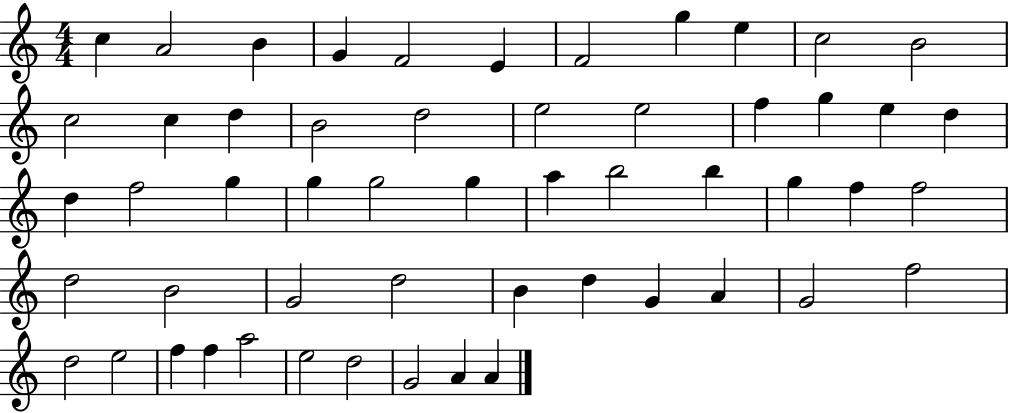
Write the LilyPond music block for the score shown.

{
  \clef treble
  \numericTimeSignature
  \time 4/4
  \key c \major
  c''4 a'2 b'4 | g'4 f'2 e'4 | f'2 g''4 e''4 | c''2 b'2 | \break c''2 c''4 d''4 | b'2 d''2 | e''2 e''2 | f''4 g''4 e''4 d''4 | \break d''4 f''2 g''4 | g''4 g''2 g''4 | a''4 b''2 b''4 | g''4 f''4 f''2 | \break d''2 b'2 | g'2 d''2 | b'4 d''4 g'4 a'4 | g'2 f''2 | \break d''2 e''2 | f''4 f''4 a''2 | e''2 d''2 | g'2 a'4 a'4 | \break \bar "|."
}